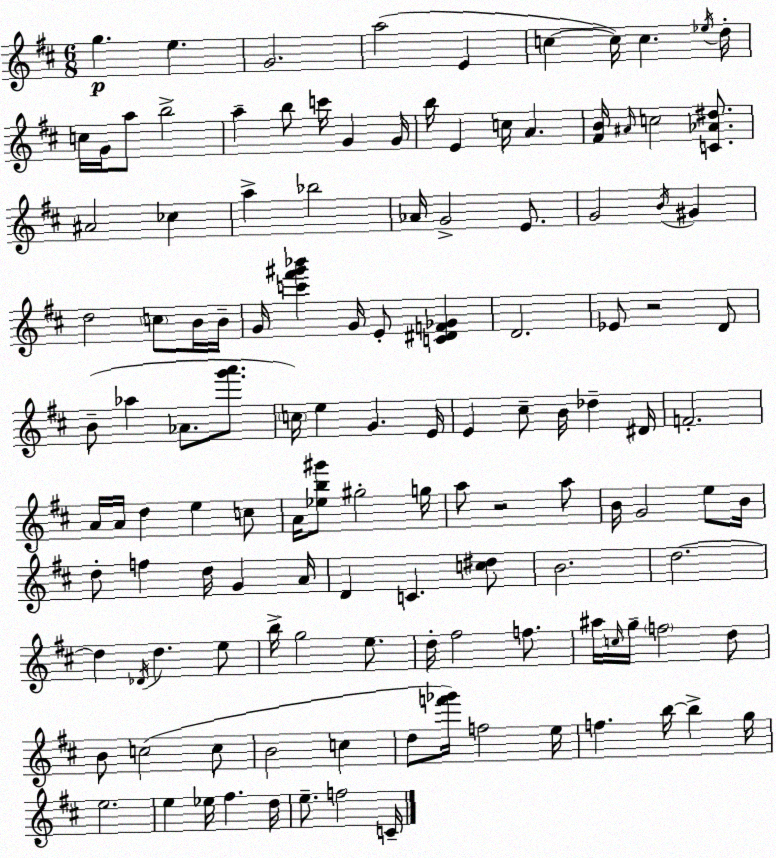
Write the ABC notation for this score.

X:1
T:
M:6/8
L:1/8
K:D
!p!g3 e3 | G6 | (a4 E2 | =c2- =c/2) =c3 {/_e/2} .d/2 |
=c/2 G/2 a !accent!b4 | !tenuto!a2 b =c'/2 G2 G/2 | b/2 E2 =c/2 A3 | [FB]/2 {^A/2} =c4 [=C_A^d]3/2 |
^A4 _c2 | !accent!a2 _b4 | _A/2 !accent!G4 E3/2 | G4 {/B/2} ^G2 |
d4 =c B/2 !tenuto!B/2 | G/2 [=c'f'^g'_b']2 =G/2 .E [=C^D=F_G]2 | D6 | _E z4 D |
(!tenuto!B _a2 _A3/2 [g'=a']3/2 | =c/2) e2 G3 E/2 | E2 !tenuto!c B/2 !tenuto!_d2 ^D/2 | .=F6 |
A/2 A/2 d2 e2 =c | A/2 [_eb^g'] .^g4 =g/2 | a z4 a | B/2 G4 e B/2 |
.d =f2 d/2 G2 A/2 | D2 =C3 [=c^d] | B6 | d6- |
d2 {/_D/2} =d3 e | !accent!b/2 g4 e3/2 | .d/2 f4 =f3/2 | ^a/2 {=c/2} !tenuto!g/2 =f4 d |
B (=c4 =c | B4 =c2 | d [=f'_g']/2) =f4 e/2 | =f3 b/2- !accent!b2 g/2 |
e6 | e2 _e/2 f3 d/2 | !tenuto!e3/2 =f4 !tenuto!=C/2 |]